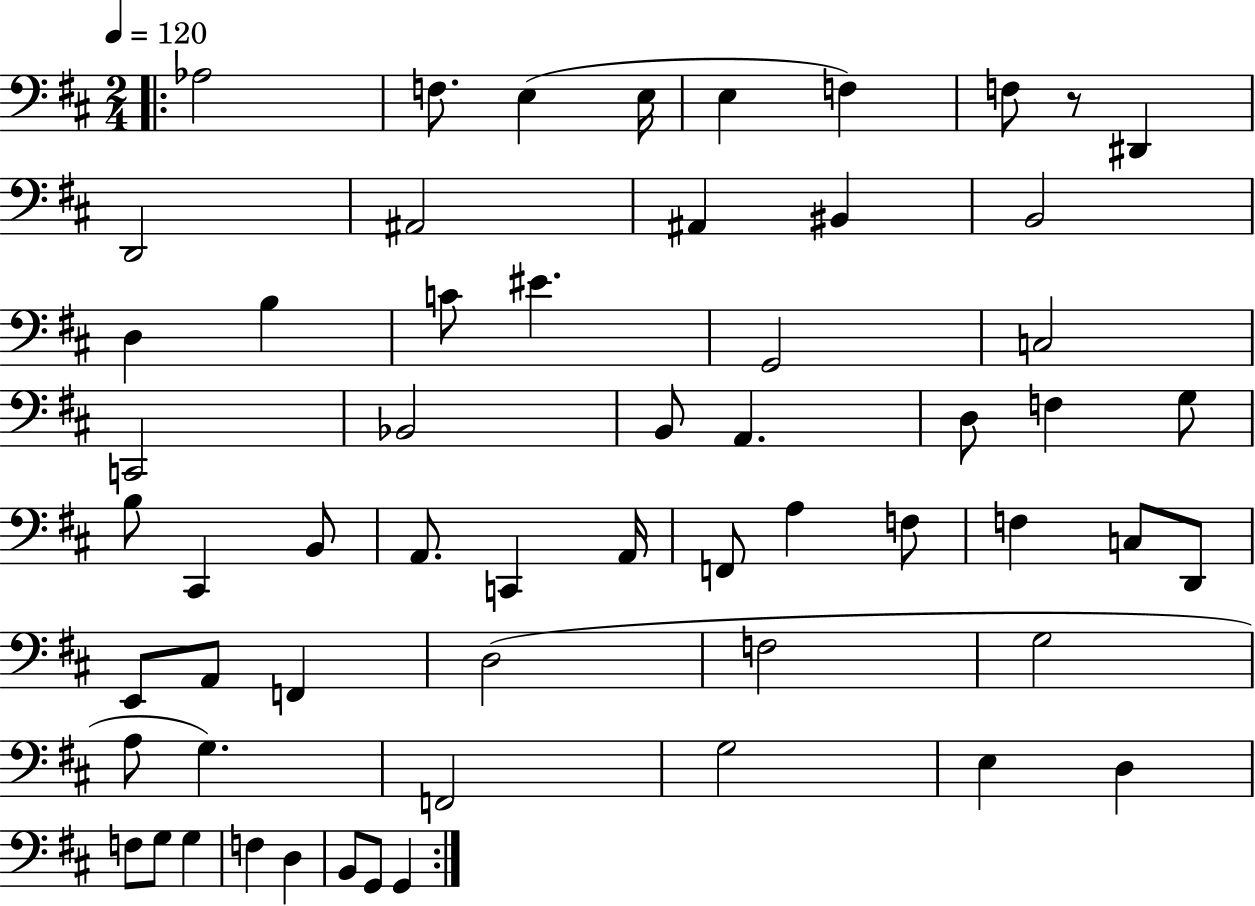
Ab3/h F3/e. E3/q E3/s E3/q F3/q F3/e R/e D#2/q D2/h A#2/h A#2/q B#2/q B2/h D3/q B3/q C4/e E#4/q. G2/h C3/h C2/h Bb2/h B2/e A2/q. D3/e F3/q G3/e B3/e C#2/q B2/e A2/e. C2/q A2/s F2/e A3/q F3/e F3/q C3/e D2/e E2/e A2/e F2/q D3/h F3/h G3/h A3/e G3/q. F2/h G3/h E3/q D3/q F3/e G3/e G3/q F3/q D3/q B2/e G2/e G2/q